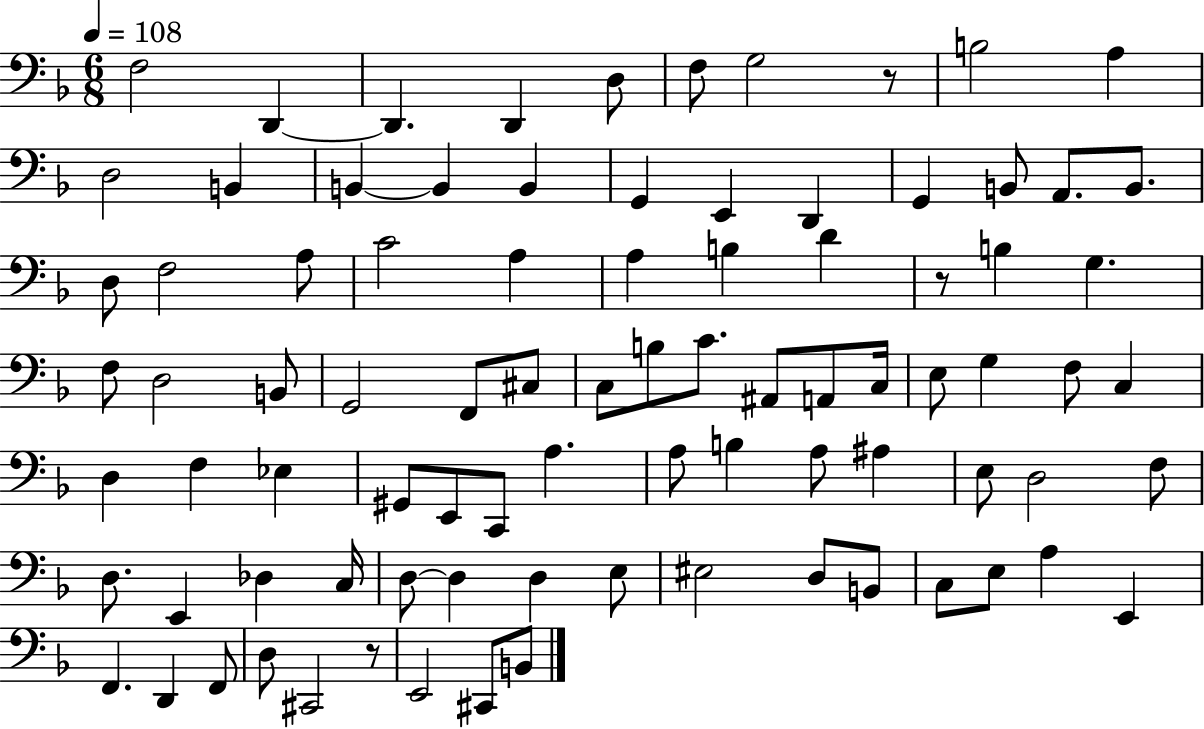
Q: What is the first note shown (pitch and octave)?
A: F3